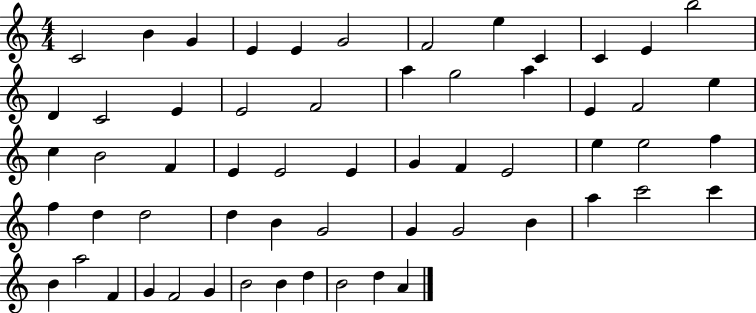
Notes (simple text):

C4/h B4/q G4/q E4/q E4/q G4/h F4/h E5/q C4/q C4/q E4/q B5/h D4/q C4/h E4/q E4/h F4/h A5/q G5/h A5/q E4/q F4/h E5/q C5/q B4/h F4/q E4/q E4/h E4/q G4/q F4/q E4/h E5/q E5/h F5/q F5/q D5/q D5/h D5/q B4/q G4/h G4/q G4/h B4/q A5/q C6/h C6/q B4/q A5/h F4/q G4/q F4/h G4/q B4/h B4/q D5/q B4/h D5/q A4/q